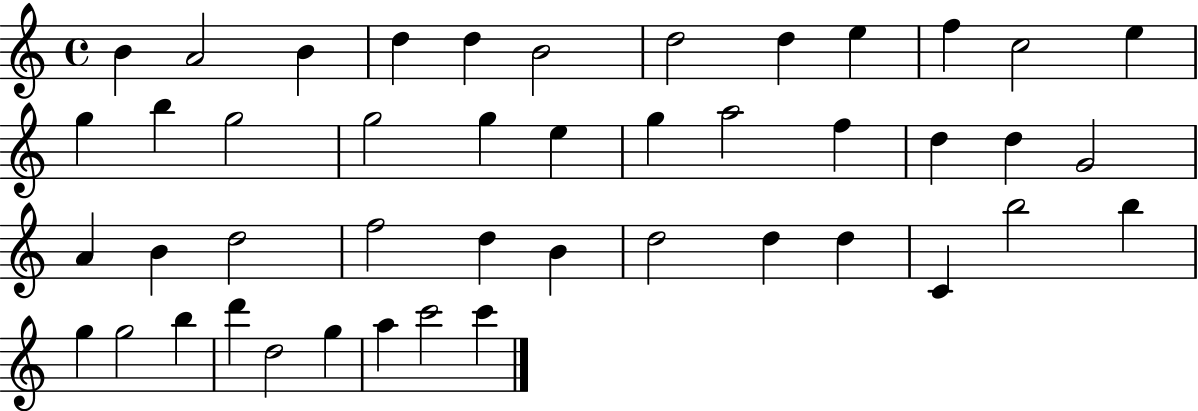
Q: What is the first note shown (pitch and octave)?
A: B4